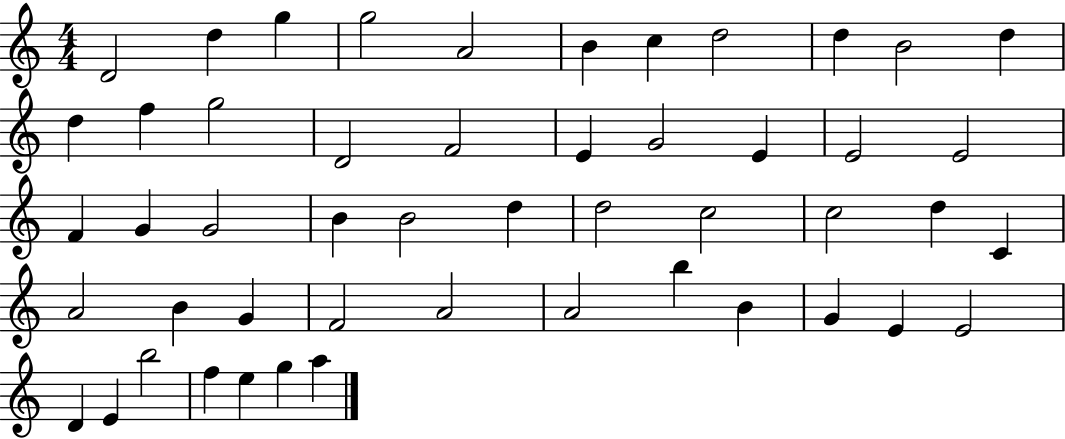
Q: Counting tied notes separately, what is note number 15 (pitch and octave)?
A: D4